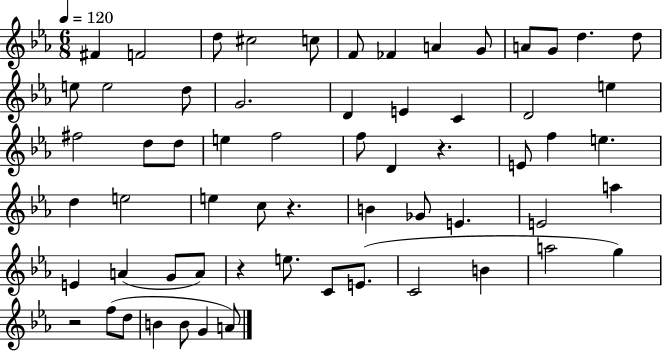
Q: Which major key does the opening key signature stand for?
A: Eb major